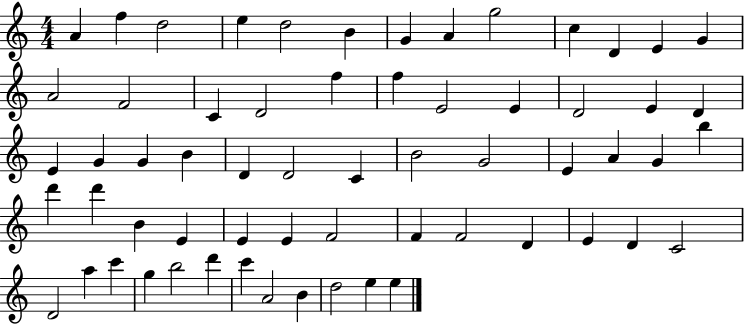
X:1
T:
M:4/4
L:1/8
K:C
A2 f2 d4 | e2 d4 B2 | G2 A2 g4 | c2 D2 E2 G2 |
A4 F4 | C2 D4 f2 | f2 E4 E2 | D4 E2 D2 |
E2 G2 G2 B2 | D2 D4 C2 | B4 G4 | E2 A2 G2 b2 |
d'2 d'2 B2 E2 | E2 E2 F4 | F2 F4 D2 | E2 D2 C4 |
D4 a2 c'2 | g2 b4 d'2 | c'2 A4 B2 | d4 e2 e2 |]